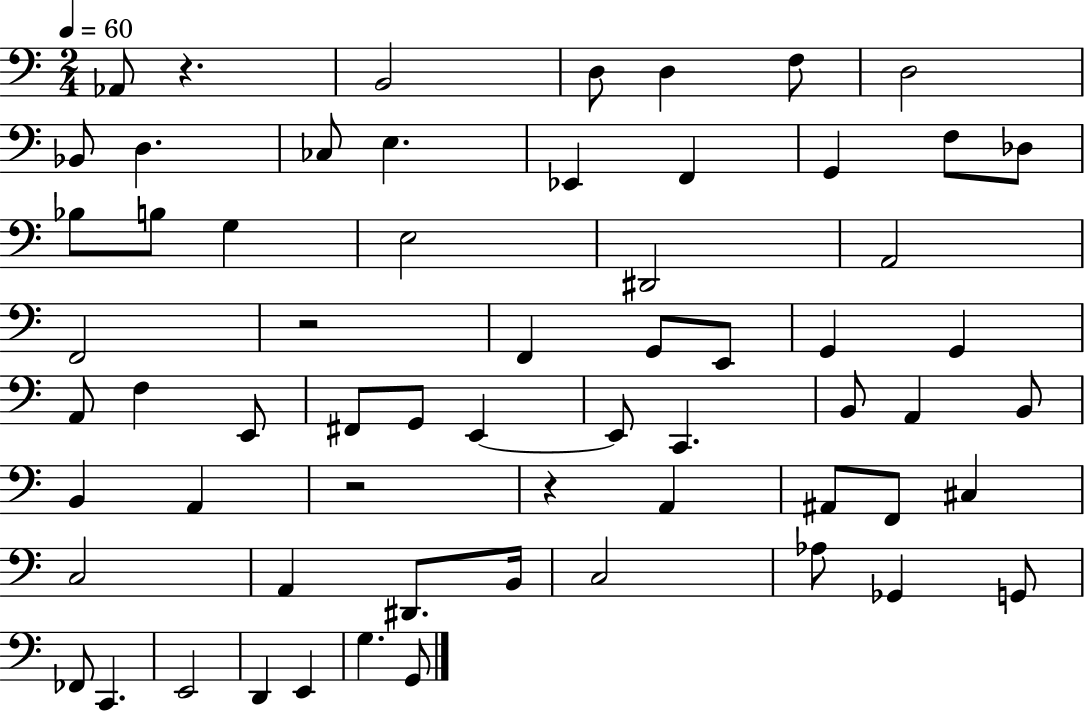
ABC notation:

X:1
T:
M:2/4
L:1/8
Q:1/4=60
K:C clef=bass
_A,, z3 | B,,4 | D, D,2 F, | D,4 |
_B,, D,3 | _C, E,3 | _E,,2 F,,2 | G,,2 F, _D, |
_B, =B, G,2 | E,4 | ^D,,4 | A,,4 |
F,,4 | z4 | F,,2 G,, E,, | G,,2 G,,2 |
A,, F,2 E,, | ^F,, G,, E,,2- | E,, C,,3 | B,, A,,2 B,, |
B,,2 A,,2 | z4 | z2 A,,2 | ^A,, F,, ^C,2 |
C,4 | A,,2 ^D,,3/2 B,,/2 | C,4 | _A, _G,,2 =G,, |
_F,, C,,3 | E,,4 | D,,2 E,,2 | G,3 G,, |]